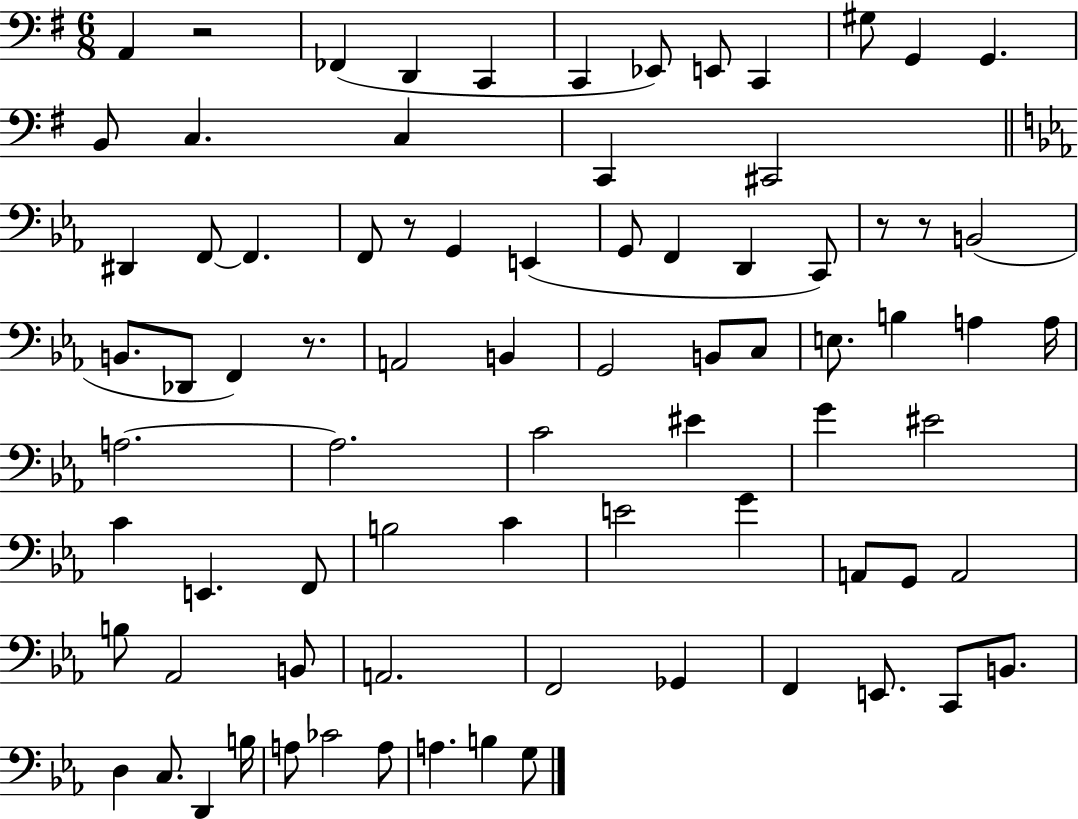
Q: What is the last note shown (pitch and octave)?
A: G3